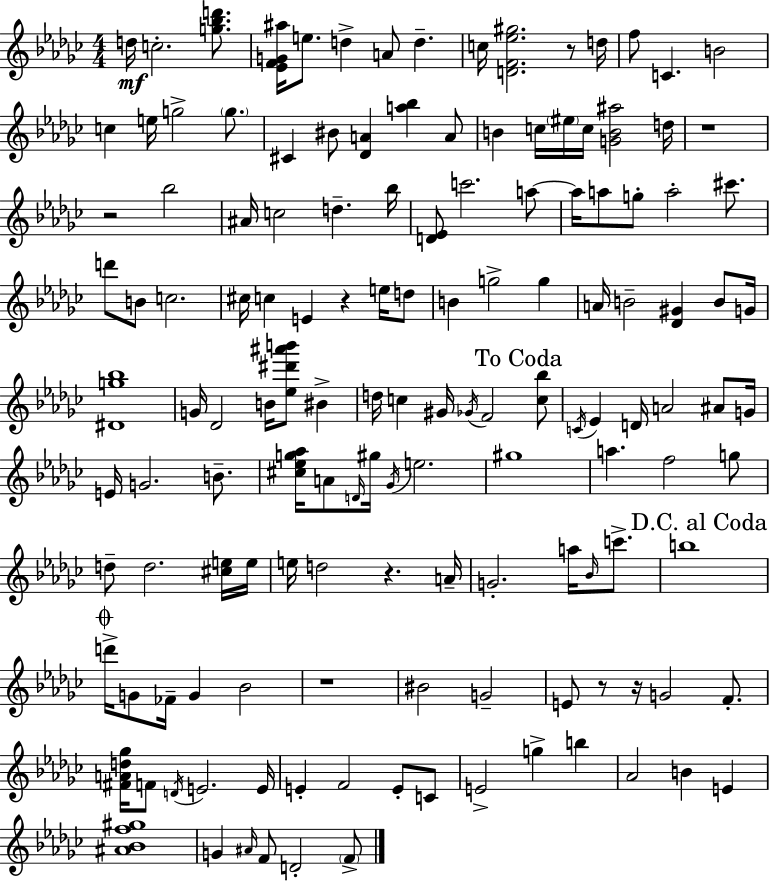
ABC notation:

X:1
T:
M:4/4
L:1/8
K:Ebm
!mf!=d/2 .=c6 [=gb=d']3/2 | [EF=G^a]/2 =e3/2 !accent!=d2 =A !tenuto!=d3 | =c/2 [=DFe^g]6 z =d/2 | f =C3 =B4 |
=c2 =e/2 !accent!=g4 =g3/2 | ^C2 ^B [D=A]2 [=a_b]2 =A | =B2 =c/2 ^e/2 =c/2 [=G=B^a]4 =d/2 | z8 |
z4 b4 | ^A/2 =c4 !tenuto!=d3 b/2 | [=DE] =c'6 =a- | =a/2 =a .=g .=a4 ^c'3/2 |
=d' =B =c6 | ^c/2 =c2 =E2 z2 =e/2 =d | =B2 !accent!=g4 =g2 | =A/2 !tenuto!=B4 [D^G]2 =B =G/2 |
[^D=gb]8 | =G/2 D4 =B/2 [e^d'^a'=b'] !accent!^B2 | =d/2 =c2 ^G/2 {/_G/2} F4 [=cb] "^To Coda"| {/=C/2} E2 =D/2 =A4 ^A =G/2 |
=E/2 =G6 !tenuto!=B3/2 | [^ce=ga]/2 =A {=D/2} ^g/2 {/_G/2} =e6 | ^g8 | =a3 f4 =g |
!tenuto!=d =d6 [^c=e]/2 =e/2 | =e/2 =d4 z3 !tenuto!=A/2 | .=G6 =a/2 {B/2} !accent!=c'3/2 | =b8 "^D.C. al Coda"|
!coda!!accent!=d'/2 =G !tenuto!_F/2 =G2 B4 | z8 | ^B4 !tenuto!=G4 | =E z z/2 =G4 .F3/2 |
[^F=A=dg]/2 =F {/=D/2} =E6 =E/2 | .=E2 F4 .=E =C | !accent!=E4 !accent!=g2 =b2 | A4 =B2 =E2 |
[^ABf^g]8 | =G2 {^A/2} F .=D4 !accent!F |]